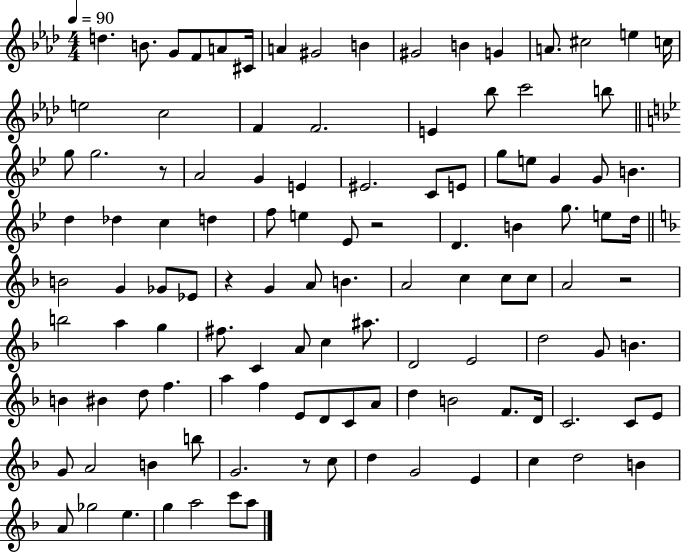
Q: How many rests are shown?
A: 5